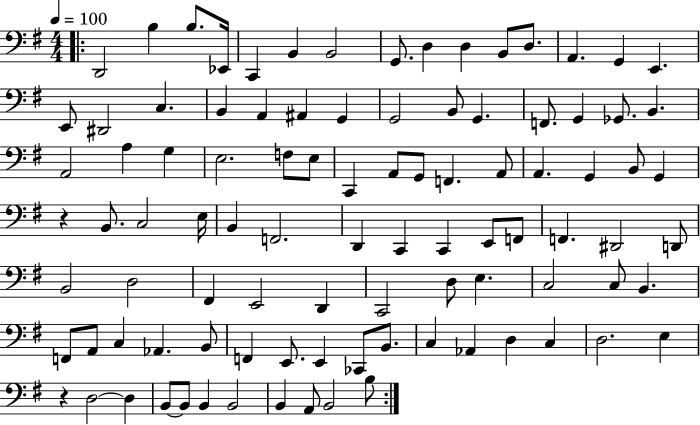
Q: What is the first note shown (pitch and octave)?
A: D2